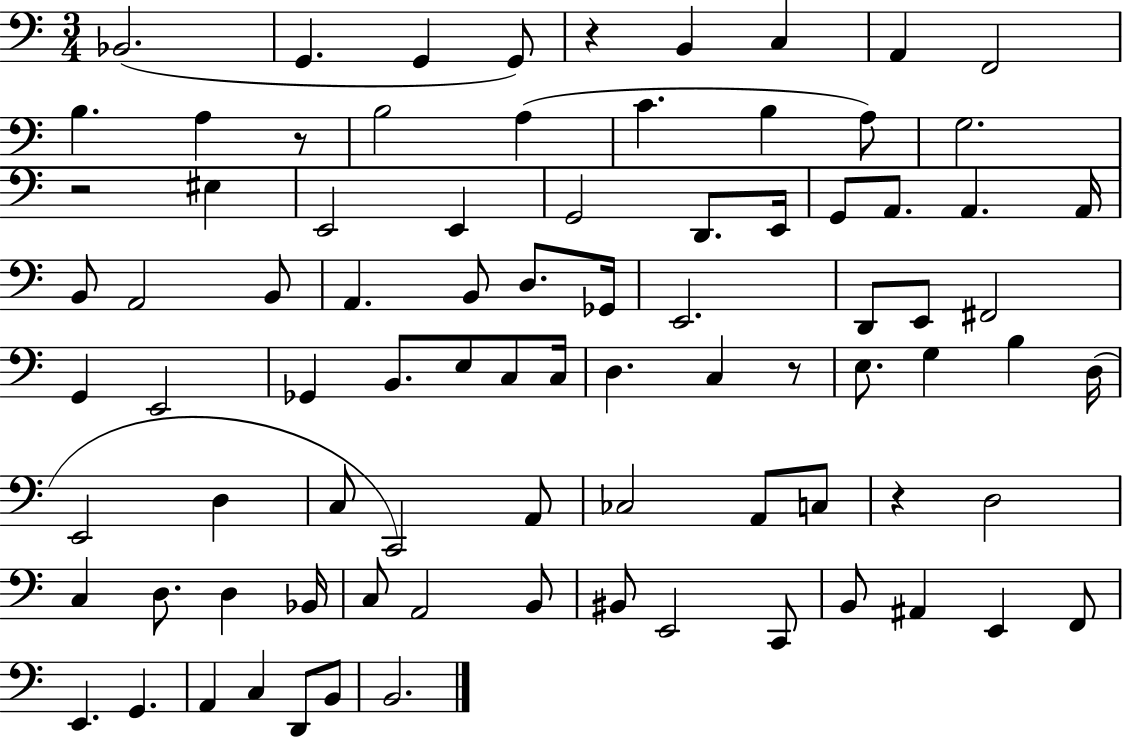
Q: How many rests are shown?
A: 5